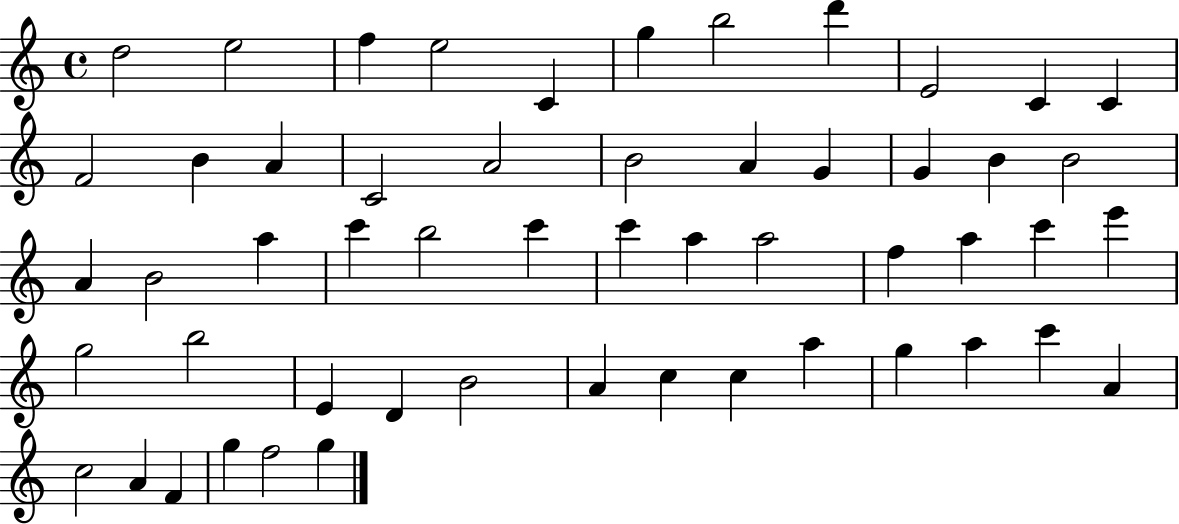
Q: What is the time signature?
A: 4/4